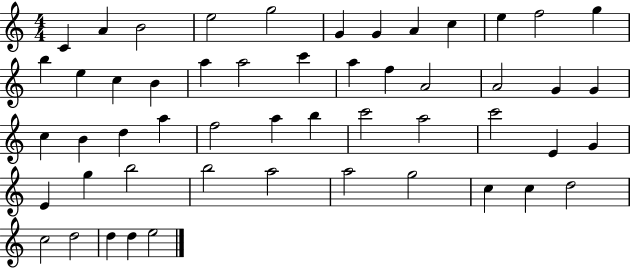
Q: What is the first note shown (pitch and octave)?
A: C4